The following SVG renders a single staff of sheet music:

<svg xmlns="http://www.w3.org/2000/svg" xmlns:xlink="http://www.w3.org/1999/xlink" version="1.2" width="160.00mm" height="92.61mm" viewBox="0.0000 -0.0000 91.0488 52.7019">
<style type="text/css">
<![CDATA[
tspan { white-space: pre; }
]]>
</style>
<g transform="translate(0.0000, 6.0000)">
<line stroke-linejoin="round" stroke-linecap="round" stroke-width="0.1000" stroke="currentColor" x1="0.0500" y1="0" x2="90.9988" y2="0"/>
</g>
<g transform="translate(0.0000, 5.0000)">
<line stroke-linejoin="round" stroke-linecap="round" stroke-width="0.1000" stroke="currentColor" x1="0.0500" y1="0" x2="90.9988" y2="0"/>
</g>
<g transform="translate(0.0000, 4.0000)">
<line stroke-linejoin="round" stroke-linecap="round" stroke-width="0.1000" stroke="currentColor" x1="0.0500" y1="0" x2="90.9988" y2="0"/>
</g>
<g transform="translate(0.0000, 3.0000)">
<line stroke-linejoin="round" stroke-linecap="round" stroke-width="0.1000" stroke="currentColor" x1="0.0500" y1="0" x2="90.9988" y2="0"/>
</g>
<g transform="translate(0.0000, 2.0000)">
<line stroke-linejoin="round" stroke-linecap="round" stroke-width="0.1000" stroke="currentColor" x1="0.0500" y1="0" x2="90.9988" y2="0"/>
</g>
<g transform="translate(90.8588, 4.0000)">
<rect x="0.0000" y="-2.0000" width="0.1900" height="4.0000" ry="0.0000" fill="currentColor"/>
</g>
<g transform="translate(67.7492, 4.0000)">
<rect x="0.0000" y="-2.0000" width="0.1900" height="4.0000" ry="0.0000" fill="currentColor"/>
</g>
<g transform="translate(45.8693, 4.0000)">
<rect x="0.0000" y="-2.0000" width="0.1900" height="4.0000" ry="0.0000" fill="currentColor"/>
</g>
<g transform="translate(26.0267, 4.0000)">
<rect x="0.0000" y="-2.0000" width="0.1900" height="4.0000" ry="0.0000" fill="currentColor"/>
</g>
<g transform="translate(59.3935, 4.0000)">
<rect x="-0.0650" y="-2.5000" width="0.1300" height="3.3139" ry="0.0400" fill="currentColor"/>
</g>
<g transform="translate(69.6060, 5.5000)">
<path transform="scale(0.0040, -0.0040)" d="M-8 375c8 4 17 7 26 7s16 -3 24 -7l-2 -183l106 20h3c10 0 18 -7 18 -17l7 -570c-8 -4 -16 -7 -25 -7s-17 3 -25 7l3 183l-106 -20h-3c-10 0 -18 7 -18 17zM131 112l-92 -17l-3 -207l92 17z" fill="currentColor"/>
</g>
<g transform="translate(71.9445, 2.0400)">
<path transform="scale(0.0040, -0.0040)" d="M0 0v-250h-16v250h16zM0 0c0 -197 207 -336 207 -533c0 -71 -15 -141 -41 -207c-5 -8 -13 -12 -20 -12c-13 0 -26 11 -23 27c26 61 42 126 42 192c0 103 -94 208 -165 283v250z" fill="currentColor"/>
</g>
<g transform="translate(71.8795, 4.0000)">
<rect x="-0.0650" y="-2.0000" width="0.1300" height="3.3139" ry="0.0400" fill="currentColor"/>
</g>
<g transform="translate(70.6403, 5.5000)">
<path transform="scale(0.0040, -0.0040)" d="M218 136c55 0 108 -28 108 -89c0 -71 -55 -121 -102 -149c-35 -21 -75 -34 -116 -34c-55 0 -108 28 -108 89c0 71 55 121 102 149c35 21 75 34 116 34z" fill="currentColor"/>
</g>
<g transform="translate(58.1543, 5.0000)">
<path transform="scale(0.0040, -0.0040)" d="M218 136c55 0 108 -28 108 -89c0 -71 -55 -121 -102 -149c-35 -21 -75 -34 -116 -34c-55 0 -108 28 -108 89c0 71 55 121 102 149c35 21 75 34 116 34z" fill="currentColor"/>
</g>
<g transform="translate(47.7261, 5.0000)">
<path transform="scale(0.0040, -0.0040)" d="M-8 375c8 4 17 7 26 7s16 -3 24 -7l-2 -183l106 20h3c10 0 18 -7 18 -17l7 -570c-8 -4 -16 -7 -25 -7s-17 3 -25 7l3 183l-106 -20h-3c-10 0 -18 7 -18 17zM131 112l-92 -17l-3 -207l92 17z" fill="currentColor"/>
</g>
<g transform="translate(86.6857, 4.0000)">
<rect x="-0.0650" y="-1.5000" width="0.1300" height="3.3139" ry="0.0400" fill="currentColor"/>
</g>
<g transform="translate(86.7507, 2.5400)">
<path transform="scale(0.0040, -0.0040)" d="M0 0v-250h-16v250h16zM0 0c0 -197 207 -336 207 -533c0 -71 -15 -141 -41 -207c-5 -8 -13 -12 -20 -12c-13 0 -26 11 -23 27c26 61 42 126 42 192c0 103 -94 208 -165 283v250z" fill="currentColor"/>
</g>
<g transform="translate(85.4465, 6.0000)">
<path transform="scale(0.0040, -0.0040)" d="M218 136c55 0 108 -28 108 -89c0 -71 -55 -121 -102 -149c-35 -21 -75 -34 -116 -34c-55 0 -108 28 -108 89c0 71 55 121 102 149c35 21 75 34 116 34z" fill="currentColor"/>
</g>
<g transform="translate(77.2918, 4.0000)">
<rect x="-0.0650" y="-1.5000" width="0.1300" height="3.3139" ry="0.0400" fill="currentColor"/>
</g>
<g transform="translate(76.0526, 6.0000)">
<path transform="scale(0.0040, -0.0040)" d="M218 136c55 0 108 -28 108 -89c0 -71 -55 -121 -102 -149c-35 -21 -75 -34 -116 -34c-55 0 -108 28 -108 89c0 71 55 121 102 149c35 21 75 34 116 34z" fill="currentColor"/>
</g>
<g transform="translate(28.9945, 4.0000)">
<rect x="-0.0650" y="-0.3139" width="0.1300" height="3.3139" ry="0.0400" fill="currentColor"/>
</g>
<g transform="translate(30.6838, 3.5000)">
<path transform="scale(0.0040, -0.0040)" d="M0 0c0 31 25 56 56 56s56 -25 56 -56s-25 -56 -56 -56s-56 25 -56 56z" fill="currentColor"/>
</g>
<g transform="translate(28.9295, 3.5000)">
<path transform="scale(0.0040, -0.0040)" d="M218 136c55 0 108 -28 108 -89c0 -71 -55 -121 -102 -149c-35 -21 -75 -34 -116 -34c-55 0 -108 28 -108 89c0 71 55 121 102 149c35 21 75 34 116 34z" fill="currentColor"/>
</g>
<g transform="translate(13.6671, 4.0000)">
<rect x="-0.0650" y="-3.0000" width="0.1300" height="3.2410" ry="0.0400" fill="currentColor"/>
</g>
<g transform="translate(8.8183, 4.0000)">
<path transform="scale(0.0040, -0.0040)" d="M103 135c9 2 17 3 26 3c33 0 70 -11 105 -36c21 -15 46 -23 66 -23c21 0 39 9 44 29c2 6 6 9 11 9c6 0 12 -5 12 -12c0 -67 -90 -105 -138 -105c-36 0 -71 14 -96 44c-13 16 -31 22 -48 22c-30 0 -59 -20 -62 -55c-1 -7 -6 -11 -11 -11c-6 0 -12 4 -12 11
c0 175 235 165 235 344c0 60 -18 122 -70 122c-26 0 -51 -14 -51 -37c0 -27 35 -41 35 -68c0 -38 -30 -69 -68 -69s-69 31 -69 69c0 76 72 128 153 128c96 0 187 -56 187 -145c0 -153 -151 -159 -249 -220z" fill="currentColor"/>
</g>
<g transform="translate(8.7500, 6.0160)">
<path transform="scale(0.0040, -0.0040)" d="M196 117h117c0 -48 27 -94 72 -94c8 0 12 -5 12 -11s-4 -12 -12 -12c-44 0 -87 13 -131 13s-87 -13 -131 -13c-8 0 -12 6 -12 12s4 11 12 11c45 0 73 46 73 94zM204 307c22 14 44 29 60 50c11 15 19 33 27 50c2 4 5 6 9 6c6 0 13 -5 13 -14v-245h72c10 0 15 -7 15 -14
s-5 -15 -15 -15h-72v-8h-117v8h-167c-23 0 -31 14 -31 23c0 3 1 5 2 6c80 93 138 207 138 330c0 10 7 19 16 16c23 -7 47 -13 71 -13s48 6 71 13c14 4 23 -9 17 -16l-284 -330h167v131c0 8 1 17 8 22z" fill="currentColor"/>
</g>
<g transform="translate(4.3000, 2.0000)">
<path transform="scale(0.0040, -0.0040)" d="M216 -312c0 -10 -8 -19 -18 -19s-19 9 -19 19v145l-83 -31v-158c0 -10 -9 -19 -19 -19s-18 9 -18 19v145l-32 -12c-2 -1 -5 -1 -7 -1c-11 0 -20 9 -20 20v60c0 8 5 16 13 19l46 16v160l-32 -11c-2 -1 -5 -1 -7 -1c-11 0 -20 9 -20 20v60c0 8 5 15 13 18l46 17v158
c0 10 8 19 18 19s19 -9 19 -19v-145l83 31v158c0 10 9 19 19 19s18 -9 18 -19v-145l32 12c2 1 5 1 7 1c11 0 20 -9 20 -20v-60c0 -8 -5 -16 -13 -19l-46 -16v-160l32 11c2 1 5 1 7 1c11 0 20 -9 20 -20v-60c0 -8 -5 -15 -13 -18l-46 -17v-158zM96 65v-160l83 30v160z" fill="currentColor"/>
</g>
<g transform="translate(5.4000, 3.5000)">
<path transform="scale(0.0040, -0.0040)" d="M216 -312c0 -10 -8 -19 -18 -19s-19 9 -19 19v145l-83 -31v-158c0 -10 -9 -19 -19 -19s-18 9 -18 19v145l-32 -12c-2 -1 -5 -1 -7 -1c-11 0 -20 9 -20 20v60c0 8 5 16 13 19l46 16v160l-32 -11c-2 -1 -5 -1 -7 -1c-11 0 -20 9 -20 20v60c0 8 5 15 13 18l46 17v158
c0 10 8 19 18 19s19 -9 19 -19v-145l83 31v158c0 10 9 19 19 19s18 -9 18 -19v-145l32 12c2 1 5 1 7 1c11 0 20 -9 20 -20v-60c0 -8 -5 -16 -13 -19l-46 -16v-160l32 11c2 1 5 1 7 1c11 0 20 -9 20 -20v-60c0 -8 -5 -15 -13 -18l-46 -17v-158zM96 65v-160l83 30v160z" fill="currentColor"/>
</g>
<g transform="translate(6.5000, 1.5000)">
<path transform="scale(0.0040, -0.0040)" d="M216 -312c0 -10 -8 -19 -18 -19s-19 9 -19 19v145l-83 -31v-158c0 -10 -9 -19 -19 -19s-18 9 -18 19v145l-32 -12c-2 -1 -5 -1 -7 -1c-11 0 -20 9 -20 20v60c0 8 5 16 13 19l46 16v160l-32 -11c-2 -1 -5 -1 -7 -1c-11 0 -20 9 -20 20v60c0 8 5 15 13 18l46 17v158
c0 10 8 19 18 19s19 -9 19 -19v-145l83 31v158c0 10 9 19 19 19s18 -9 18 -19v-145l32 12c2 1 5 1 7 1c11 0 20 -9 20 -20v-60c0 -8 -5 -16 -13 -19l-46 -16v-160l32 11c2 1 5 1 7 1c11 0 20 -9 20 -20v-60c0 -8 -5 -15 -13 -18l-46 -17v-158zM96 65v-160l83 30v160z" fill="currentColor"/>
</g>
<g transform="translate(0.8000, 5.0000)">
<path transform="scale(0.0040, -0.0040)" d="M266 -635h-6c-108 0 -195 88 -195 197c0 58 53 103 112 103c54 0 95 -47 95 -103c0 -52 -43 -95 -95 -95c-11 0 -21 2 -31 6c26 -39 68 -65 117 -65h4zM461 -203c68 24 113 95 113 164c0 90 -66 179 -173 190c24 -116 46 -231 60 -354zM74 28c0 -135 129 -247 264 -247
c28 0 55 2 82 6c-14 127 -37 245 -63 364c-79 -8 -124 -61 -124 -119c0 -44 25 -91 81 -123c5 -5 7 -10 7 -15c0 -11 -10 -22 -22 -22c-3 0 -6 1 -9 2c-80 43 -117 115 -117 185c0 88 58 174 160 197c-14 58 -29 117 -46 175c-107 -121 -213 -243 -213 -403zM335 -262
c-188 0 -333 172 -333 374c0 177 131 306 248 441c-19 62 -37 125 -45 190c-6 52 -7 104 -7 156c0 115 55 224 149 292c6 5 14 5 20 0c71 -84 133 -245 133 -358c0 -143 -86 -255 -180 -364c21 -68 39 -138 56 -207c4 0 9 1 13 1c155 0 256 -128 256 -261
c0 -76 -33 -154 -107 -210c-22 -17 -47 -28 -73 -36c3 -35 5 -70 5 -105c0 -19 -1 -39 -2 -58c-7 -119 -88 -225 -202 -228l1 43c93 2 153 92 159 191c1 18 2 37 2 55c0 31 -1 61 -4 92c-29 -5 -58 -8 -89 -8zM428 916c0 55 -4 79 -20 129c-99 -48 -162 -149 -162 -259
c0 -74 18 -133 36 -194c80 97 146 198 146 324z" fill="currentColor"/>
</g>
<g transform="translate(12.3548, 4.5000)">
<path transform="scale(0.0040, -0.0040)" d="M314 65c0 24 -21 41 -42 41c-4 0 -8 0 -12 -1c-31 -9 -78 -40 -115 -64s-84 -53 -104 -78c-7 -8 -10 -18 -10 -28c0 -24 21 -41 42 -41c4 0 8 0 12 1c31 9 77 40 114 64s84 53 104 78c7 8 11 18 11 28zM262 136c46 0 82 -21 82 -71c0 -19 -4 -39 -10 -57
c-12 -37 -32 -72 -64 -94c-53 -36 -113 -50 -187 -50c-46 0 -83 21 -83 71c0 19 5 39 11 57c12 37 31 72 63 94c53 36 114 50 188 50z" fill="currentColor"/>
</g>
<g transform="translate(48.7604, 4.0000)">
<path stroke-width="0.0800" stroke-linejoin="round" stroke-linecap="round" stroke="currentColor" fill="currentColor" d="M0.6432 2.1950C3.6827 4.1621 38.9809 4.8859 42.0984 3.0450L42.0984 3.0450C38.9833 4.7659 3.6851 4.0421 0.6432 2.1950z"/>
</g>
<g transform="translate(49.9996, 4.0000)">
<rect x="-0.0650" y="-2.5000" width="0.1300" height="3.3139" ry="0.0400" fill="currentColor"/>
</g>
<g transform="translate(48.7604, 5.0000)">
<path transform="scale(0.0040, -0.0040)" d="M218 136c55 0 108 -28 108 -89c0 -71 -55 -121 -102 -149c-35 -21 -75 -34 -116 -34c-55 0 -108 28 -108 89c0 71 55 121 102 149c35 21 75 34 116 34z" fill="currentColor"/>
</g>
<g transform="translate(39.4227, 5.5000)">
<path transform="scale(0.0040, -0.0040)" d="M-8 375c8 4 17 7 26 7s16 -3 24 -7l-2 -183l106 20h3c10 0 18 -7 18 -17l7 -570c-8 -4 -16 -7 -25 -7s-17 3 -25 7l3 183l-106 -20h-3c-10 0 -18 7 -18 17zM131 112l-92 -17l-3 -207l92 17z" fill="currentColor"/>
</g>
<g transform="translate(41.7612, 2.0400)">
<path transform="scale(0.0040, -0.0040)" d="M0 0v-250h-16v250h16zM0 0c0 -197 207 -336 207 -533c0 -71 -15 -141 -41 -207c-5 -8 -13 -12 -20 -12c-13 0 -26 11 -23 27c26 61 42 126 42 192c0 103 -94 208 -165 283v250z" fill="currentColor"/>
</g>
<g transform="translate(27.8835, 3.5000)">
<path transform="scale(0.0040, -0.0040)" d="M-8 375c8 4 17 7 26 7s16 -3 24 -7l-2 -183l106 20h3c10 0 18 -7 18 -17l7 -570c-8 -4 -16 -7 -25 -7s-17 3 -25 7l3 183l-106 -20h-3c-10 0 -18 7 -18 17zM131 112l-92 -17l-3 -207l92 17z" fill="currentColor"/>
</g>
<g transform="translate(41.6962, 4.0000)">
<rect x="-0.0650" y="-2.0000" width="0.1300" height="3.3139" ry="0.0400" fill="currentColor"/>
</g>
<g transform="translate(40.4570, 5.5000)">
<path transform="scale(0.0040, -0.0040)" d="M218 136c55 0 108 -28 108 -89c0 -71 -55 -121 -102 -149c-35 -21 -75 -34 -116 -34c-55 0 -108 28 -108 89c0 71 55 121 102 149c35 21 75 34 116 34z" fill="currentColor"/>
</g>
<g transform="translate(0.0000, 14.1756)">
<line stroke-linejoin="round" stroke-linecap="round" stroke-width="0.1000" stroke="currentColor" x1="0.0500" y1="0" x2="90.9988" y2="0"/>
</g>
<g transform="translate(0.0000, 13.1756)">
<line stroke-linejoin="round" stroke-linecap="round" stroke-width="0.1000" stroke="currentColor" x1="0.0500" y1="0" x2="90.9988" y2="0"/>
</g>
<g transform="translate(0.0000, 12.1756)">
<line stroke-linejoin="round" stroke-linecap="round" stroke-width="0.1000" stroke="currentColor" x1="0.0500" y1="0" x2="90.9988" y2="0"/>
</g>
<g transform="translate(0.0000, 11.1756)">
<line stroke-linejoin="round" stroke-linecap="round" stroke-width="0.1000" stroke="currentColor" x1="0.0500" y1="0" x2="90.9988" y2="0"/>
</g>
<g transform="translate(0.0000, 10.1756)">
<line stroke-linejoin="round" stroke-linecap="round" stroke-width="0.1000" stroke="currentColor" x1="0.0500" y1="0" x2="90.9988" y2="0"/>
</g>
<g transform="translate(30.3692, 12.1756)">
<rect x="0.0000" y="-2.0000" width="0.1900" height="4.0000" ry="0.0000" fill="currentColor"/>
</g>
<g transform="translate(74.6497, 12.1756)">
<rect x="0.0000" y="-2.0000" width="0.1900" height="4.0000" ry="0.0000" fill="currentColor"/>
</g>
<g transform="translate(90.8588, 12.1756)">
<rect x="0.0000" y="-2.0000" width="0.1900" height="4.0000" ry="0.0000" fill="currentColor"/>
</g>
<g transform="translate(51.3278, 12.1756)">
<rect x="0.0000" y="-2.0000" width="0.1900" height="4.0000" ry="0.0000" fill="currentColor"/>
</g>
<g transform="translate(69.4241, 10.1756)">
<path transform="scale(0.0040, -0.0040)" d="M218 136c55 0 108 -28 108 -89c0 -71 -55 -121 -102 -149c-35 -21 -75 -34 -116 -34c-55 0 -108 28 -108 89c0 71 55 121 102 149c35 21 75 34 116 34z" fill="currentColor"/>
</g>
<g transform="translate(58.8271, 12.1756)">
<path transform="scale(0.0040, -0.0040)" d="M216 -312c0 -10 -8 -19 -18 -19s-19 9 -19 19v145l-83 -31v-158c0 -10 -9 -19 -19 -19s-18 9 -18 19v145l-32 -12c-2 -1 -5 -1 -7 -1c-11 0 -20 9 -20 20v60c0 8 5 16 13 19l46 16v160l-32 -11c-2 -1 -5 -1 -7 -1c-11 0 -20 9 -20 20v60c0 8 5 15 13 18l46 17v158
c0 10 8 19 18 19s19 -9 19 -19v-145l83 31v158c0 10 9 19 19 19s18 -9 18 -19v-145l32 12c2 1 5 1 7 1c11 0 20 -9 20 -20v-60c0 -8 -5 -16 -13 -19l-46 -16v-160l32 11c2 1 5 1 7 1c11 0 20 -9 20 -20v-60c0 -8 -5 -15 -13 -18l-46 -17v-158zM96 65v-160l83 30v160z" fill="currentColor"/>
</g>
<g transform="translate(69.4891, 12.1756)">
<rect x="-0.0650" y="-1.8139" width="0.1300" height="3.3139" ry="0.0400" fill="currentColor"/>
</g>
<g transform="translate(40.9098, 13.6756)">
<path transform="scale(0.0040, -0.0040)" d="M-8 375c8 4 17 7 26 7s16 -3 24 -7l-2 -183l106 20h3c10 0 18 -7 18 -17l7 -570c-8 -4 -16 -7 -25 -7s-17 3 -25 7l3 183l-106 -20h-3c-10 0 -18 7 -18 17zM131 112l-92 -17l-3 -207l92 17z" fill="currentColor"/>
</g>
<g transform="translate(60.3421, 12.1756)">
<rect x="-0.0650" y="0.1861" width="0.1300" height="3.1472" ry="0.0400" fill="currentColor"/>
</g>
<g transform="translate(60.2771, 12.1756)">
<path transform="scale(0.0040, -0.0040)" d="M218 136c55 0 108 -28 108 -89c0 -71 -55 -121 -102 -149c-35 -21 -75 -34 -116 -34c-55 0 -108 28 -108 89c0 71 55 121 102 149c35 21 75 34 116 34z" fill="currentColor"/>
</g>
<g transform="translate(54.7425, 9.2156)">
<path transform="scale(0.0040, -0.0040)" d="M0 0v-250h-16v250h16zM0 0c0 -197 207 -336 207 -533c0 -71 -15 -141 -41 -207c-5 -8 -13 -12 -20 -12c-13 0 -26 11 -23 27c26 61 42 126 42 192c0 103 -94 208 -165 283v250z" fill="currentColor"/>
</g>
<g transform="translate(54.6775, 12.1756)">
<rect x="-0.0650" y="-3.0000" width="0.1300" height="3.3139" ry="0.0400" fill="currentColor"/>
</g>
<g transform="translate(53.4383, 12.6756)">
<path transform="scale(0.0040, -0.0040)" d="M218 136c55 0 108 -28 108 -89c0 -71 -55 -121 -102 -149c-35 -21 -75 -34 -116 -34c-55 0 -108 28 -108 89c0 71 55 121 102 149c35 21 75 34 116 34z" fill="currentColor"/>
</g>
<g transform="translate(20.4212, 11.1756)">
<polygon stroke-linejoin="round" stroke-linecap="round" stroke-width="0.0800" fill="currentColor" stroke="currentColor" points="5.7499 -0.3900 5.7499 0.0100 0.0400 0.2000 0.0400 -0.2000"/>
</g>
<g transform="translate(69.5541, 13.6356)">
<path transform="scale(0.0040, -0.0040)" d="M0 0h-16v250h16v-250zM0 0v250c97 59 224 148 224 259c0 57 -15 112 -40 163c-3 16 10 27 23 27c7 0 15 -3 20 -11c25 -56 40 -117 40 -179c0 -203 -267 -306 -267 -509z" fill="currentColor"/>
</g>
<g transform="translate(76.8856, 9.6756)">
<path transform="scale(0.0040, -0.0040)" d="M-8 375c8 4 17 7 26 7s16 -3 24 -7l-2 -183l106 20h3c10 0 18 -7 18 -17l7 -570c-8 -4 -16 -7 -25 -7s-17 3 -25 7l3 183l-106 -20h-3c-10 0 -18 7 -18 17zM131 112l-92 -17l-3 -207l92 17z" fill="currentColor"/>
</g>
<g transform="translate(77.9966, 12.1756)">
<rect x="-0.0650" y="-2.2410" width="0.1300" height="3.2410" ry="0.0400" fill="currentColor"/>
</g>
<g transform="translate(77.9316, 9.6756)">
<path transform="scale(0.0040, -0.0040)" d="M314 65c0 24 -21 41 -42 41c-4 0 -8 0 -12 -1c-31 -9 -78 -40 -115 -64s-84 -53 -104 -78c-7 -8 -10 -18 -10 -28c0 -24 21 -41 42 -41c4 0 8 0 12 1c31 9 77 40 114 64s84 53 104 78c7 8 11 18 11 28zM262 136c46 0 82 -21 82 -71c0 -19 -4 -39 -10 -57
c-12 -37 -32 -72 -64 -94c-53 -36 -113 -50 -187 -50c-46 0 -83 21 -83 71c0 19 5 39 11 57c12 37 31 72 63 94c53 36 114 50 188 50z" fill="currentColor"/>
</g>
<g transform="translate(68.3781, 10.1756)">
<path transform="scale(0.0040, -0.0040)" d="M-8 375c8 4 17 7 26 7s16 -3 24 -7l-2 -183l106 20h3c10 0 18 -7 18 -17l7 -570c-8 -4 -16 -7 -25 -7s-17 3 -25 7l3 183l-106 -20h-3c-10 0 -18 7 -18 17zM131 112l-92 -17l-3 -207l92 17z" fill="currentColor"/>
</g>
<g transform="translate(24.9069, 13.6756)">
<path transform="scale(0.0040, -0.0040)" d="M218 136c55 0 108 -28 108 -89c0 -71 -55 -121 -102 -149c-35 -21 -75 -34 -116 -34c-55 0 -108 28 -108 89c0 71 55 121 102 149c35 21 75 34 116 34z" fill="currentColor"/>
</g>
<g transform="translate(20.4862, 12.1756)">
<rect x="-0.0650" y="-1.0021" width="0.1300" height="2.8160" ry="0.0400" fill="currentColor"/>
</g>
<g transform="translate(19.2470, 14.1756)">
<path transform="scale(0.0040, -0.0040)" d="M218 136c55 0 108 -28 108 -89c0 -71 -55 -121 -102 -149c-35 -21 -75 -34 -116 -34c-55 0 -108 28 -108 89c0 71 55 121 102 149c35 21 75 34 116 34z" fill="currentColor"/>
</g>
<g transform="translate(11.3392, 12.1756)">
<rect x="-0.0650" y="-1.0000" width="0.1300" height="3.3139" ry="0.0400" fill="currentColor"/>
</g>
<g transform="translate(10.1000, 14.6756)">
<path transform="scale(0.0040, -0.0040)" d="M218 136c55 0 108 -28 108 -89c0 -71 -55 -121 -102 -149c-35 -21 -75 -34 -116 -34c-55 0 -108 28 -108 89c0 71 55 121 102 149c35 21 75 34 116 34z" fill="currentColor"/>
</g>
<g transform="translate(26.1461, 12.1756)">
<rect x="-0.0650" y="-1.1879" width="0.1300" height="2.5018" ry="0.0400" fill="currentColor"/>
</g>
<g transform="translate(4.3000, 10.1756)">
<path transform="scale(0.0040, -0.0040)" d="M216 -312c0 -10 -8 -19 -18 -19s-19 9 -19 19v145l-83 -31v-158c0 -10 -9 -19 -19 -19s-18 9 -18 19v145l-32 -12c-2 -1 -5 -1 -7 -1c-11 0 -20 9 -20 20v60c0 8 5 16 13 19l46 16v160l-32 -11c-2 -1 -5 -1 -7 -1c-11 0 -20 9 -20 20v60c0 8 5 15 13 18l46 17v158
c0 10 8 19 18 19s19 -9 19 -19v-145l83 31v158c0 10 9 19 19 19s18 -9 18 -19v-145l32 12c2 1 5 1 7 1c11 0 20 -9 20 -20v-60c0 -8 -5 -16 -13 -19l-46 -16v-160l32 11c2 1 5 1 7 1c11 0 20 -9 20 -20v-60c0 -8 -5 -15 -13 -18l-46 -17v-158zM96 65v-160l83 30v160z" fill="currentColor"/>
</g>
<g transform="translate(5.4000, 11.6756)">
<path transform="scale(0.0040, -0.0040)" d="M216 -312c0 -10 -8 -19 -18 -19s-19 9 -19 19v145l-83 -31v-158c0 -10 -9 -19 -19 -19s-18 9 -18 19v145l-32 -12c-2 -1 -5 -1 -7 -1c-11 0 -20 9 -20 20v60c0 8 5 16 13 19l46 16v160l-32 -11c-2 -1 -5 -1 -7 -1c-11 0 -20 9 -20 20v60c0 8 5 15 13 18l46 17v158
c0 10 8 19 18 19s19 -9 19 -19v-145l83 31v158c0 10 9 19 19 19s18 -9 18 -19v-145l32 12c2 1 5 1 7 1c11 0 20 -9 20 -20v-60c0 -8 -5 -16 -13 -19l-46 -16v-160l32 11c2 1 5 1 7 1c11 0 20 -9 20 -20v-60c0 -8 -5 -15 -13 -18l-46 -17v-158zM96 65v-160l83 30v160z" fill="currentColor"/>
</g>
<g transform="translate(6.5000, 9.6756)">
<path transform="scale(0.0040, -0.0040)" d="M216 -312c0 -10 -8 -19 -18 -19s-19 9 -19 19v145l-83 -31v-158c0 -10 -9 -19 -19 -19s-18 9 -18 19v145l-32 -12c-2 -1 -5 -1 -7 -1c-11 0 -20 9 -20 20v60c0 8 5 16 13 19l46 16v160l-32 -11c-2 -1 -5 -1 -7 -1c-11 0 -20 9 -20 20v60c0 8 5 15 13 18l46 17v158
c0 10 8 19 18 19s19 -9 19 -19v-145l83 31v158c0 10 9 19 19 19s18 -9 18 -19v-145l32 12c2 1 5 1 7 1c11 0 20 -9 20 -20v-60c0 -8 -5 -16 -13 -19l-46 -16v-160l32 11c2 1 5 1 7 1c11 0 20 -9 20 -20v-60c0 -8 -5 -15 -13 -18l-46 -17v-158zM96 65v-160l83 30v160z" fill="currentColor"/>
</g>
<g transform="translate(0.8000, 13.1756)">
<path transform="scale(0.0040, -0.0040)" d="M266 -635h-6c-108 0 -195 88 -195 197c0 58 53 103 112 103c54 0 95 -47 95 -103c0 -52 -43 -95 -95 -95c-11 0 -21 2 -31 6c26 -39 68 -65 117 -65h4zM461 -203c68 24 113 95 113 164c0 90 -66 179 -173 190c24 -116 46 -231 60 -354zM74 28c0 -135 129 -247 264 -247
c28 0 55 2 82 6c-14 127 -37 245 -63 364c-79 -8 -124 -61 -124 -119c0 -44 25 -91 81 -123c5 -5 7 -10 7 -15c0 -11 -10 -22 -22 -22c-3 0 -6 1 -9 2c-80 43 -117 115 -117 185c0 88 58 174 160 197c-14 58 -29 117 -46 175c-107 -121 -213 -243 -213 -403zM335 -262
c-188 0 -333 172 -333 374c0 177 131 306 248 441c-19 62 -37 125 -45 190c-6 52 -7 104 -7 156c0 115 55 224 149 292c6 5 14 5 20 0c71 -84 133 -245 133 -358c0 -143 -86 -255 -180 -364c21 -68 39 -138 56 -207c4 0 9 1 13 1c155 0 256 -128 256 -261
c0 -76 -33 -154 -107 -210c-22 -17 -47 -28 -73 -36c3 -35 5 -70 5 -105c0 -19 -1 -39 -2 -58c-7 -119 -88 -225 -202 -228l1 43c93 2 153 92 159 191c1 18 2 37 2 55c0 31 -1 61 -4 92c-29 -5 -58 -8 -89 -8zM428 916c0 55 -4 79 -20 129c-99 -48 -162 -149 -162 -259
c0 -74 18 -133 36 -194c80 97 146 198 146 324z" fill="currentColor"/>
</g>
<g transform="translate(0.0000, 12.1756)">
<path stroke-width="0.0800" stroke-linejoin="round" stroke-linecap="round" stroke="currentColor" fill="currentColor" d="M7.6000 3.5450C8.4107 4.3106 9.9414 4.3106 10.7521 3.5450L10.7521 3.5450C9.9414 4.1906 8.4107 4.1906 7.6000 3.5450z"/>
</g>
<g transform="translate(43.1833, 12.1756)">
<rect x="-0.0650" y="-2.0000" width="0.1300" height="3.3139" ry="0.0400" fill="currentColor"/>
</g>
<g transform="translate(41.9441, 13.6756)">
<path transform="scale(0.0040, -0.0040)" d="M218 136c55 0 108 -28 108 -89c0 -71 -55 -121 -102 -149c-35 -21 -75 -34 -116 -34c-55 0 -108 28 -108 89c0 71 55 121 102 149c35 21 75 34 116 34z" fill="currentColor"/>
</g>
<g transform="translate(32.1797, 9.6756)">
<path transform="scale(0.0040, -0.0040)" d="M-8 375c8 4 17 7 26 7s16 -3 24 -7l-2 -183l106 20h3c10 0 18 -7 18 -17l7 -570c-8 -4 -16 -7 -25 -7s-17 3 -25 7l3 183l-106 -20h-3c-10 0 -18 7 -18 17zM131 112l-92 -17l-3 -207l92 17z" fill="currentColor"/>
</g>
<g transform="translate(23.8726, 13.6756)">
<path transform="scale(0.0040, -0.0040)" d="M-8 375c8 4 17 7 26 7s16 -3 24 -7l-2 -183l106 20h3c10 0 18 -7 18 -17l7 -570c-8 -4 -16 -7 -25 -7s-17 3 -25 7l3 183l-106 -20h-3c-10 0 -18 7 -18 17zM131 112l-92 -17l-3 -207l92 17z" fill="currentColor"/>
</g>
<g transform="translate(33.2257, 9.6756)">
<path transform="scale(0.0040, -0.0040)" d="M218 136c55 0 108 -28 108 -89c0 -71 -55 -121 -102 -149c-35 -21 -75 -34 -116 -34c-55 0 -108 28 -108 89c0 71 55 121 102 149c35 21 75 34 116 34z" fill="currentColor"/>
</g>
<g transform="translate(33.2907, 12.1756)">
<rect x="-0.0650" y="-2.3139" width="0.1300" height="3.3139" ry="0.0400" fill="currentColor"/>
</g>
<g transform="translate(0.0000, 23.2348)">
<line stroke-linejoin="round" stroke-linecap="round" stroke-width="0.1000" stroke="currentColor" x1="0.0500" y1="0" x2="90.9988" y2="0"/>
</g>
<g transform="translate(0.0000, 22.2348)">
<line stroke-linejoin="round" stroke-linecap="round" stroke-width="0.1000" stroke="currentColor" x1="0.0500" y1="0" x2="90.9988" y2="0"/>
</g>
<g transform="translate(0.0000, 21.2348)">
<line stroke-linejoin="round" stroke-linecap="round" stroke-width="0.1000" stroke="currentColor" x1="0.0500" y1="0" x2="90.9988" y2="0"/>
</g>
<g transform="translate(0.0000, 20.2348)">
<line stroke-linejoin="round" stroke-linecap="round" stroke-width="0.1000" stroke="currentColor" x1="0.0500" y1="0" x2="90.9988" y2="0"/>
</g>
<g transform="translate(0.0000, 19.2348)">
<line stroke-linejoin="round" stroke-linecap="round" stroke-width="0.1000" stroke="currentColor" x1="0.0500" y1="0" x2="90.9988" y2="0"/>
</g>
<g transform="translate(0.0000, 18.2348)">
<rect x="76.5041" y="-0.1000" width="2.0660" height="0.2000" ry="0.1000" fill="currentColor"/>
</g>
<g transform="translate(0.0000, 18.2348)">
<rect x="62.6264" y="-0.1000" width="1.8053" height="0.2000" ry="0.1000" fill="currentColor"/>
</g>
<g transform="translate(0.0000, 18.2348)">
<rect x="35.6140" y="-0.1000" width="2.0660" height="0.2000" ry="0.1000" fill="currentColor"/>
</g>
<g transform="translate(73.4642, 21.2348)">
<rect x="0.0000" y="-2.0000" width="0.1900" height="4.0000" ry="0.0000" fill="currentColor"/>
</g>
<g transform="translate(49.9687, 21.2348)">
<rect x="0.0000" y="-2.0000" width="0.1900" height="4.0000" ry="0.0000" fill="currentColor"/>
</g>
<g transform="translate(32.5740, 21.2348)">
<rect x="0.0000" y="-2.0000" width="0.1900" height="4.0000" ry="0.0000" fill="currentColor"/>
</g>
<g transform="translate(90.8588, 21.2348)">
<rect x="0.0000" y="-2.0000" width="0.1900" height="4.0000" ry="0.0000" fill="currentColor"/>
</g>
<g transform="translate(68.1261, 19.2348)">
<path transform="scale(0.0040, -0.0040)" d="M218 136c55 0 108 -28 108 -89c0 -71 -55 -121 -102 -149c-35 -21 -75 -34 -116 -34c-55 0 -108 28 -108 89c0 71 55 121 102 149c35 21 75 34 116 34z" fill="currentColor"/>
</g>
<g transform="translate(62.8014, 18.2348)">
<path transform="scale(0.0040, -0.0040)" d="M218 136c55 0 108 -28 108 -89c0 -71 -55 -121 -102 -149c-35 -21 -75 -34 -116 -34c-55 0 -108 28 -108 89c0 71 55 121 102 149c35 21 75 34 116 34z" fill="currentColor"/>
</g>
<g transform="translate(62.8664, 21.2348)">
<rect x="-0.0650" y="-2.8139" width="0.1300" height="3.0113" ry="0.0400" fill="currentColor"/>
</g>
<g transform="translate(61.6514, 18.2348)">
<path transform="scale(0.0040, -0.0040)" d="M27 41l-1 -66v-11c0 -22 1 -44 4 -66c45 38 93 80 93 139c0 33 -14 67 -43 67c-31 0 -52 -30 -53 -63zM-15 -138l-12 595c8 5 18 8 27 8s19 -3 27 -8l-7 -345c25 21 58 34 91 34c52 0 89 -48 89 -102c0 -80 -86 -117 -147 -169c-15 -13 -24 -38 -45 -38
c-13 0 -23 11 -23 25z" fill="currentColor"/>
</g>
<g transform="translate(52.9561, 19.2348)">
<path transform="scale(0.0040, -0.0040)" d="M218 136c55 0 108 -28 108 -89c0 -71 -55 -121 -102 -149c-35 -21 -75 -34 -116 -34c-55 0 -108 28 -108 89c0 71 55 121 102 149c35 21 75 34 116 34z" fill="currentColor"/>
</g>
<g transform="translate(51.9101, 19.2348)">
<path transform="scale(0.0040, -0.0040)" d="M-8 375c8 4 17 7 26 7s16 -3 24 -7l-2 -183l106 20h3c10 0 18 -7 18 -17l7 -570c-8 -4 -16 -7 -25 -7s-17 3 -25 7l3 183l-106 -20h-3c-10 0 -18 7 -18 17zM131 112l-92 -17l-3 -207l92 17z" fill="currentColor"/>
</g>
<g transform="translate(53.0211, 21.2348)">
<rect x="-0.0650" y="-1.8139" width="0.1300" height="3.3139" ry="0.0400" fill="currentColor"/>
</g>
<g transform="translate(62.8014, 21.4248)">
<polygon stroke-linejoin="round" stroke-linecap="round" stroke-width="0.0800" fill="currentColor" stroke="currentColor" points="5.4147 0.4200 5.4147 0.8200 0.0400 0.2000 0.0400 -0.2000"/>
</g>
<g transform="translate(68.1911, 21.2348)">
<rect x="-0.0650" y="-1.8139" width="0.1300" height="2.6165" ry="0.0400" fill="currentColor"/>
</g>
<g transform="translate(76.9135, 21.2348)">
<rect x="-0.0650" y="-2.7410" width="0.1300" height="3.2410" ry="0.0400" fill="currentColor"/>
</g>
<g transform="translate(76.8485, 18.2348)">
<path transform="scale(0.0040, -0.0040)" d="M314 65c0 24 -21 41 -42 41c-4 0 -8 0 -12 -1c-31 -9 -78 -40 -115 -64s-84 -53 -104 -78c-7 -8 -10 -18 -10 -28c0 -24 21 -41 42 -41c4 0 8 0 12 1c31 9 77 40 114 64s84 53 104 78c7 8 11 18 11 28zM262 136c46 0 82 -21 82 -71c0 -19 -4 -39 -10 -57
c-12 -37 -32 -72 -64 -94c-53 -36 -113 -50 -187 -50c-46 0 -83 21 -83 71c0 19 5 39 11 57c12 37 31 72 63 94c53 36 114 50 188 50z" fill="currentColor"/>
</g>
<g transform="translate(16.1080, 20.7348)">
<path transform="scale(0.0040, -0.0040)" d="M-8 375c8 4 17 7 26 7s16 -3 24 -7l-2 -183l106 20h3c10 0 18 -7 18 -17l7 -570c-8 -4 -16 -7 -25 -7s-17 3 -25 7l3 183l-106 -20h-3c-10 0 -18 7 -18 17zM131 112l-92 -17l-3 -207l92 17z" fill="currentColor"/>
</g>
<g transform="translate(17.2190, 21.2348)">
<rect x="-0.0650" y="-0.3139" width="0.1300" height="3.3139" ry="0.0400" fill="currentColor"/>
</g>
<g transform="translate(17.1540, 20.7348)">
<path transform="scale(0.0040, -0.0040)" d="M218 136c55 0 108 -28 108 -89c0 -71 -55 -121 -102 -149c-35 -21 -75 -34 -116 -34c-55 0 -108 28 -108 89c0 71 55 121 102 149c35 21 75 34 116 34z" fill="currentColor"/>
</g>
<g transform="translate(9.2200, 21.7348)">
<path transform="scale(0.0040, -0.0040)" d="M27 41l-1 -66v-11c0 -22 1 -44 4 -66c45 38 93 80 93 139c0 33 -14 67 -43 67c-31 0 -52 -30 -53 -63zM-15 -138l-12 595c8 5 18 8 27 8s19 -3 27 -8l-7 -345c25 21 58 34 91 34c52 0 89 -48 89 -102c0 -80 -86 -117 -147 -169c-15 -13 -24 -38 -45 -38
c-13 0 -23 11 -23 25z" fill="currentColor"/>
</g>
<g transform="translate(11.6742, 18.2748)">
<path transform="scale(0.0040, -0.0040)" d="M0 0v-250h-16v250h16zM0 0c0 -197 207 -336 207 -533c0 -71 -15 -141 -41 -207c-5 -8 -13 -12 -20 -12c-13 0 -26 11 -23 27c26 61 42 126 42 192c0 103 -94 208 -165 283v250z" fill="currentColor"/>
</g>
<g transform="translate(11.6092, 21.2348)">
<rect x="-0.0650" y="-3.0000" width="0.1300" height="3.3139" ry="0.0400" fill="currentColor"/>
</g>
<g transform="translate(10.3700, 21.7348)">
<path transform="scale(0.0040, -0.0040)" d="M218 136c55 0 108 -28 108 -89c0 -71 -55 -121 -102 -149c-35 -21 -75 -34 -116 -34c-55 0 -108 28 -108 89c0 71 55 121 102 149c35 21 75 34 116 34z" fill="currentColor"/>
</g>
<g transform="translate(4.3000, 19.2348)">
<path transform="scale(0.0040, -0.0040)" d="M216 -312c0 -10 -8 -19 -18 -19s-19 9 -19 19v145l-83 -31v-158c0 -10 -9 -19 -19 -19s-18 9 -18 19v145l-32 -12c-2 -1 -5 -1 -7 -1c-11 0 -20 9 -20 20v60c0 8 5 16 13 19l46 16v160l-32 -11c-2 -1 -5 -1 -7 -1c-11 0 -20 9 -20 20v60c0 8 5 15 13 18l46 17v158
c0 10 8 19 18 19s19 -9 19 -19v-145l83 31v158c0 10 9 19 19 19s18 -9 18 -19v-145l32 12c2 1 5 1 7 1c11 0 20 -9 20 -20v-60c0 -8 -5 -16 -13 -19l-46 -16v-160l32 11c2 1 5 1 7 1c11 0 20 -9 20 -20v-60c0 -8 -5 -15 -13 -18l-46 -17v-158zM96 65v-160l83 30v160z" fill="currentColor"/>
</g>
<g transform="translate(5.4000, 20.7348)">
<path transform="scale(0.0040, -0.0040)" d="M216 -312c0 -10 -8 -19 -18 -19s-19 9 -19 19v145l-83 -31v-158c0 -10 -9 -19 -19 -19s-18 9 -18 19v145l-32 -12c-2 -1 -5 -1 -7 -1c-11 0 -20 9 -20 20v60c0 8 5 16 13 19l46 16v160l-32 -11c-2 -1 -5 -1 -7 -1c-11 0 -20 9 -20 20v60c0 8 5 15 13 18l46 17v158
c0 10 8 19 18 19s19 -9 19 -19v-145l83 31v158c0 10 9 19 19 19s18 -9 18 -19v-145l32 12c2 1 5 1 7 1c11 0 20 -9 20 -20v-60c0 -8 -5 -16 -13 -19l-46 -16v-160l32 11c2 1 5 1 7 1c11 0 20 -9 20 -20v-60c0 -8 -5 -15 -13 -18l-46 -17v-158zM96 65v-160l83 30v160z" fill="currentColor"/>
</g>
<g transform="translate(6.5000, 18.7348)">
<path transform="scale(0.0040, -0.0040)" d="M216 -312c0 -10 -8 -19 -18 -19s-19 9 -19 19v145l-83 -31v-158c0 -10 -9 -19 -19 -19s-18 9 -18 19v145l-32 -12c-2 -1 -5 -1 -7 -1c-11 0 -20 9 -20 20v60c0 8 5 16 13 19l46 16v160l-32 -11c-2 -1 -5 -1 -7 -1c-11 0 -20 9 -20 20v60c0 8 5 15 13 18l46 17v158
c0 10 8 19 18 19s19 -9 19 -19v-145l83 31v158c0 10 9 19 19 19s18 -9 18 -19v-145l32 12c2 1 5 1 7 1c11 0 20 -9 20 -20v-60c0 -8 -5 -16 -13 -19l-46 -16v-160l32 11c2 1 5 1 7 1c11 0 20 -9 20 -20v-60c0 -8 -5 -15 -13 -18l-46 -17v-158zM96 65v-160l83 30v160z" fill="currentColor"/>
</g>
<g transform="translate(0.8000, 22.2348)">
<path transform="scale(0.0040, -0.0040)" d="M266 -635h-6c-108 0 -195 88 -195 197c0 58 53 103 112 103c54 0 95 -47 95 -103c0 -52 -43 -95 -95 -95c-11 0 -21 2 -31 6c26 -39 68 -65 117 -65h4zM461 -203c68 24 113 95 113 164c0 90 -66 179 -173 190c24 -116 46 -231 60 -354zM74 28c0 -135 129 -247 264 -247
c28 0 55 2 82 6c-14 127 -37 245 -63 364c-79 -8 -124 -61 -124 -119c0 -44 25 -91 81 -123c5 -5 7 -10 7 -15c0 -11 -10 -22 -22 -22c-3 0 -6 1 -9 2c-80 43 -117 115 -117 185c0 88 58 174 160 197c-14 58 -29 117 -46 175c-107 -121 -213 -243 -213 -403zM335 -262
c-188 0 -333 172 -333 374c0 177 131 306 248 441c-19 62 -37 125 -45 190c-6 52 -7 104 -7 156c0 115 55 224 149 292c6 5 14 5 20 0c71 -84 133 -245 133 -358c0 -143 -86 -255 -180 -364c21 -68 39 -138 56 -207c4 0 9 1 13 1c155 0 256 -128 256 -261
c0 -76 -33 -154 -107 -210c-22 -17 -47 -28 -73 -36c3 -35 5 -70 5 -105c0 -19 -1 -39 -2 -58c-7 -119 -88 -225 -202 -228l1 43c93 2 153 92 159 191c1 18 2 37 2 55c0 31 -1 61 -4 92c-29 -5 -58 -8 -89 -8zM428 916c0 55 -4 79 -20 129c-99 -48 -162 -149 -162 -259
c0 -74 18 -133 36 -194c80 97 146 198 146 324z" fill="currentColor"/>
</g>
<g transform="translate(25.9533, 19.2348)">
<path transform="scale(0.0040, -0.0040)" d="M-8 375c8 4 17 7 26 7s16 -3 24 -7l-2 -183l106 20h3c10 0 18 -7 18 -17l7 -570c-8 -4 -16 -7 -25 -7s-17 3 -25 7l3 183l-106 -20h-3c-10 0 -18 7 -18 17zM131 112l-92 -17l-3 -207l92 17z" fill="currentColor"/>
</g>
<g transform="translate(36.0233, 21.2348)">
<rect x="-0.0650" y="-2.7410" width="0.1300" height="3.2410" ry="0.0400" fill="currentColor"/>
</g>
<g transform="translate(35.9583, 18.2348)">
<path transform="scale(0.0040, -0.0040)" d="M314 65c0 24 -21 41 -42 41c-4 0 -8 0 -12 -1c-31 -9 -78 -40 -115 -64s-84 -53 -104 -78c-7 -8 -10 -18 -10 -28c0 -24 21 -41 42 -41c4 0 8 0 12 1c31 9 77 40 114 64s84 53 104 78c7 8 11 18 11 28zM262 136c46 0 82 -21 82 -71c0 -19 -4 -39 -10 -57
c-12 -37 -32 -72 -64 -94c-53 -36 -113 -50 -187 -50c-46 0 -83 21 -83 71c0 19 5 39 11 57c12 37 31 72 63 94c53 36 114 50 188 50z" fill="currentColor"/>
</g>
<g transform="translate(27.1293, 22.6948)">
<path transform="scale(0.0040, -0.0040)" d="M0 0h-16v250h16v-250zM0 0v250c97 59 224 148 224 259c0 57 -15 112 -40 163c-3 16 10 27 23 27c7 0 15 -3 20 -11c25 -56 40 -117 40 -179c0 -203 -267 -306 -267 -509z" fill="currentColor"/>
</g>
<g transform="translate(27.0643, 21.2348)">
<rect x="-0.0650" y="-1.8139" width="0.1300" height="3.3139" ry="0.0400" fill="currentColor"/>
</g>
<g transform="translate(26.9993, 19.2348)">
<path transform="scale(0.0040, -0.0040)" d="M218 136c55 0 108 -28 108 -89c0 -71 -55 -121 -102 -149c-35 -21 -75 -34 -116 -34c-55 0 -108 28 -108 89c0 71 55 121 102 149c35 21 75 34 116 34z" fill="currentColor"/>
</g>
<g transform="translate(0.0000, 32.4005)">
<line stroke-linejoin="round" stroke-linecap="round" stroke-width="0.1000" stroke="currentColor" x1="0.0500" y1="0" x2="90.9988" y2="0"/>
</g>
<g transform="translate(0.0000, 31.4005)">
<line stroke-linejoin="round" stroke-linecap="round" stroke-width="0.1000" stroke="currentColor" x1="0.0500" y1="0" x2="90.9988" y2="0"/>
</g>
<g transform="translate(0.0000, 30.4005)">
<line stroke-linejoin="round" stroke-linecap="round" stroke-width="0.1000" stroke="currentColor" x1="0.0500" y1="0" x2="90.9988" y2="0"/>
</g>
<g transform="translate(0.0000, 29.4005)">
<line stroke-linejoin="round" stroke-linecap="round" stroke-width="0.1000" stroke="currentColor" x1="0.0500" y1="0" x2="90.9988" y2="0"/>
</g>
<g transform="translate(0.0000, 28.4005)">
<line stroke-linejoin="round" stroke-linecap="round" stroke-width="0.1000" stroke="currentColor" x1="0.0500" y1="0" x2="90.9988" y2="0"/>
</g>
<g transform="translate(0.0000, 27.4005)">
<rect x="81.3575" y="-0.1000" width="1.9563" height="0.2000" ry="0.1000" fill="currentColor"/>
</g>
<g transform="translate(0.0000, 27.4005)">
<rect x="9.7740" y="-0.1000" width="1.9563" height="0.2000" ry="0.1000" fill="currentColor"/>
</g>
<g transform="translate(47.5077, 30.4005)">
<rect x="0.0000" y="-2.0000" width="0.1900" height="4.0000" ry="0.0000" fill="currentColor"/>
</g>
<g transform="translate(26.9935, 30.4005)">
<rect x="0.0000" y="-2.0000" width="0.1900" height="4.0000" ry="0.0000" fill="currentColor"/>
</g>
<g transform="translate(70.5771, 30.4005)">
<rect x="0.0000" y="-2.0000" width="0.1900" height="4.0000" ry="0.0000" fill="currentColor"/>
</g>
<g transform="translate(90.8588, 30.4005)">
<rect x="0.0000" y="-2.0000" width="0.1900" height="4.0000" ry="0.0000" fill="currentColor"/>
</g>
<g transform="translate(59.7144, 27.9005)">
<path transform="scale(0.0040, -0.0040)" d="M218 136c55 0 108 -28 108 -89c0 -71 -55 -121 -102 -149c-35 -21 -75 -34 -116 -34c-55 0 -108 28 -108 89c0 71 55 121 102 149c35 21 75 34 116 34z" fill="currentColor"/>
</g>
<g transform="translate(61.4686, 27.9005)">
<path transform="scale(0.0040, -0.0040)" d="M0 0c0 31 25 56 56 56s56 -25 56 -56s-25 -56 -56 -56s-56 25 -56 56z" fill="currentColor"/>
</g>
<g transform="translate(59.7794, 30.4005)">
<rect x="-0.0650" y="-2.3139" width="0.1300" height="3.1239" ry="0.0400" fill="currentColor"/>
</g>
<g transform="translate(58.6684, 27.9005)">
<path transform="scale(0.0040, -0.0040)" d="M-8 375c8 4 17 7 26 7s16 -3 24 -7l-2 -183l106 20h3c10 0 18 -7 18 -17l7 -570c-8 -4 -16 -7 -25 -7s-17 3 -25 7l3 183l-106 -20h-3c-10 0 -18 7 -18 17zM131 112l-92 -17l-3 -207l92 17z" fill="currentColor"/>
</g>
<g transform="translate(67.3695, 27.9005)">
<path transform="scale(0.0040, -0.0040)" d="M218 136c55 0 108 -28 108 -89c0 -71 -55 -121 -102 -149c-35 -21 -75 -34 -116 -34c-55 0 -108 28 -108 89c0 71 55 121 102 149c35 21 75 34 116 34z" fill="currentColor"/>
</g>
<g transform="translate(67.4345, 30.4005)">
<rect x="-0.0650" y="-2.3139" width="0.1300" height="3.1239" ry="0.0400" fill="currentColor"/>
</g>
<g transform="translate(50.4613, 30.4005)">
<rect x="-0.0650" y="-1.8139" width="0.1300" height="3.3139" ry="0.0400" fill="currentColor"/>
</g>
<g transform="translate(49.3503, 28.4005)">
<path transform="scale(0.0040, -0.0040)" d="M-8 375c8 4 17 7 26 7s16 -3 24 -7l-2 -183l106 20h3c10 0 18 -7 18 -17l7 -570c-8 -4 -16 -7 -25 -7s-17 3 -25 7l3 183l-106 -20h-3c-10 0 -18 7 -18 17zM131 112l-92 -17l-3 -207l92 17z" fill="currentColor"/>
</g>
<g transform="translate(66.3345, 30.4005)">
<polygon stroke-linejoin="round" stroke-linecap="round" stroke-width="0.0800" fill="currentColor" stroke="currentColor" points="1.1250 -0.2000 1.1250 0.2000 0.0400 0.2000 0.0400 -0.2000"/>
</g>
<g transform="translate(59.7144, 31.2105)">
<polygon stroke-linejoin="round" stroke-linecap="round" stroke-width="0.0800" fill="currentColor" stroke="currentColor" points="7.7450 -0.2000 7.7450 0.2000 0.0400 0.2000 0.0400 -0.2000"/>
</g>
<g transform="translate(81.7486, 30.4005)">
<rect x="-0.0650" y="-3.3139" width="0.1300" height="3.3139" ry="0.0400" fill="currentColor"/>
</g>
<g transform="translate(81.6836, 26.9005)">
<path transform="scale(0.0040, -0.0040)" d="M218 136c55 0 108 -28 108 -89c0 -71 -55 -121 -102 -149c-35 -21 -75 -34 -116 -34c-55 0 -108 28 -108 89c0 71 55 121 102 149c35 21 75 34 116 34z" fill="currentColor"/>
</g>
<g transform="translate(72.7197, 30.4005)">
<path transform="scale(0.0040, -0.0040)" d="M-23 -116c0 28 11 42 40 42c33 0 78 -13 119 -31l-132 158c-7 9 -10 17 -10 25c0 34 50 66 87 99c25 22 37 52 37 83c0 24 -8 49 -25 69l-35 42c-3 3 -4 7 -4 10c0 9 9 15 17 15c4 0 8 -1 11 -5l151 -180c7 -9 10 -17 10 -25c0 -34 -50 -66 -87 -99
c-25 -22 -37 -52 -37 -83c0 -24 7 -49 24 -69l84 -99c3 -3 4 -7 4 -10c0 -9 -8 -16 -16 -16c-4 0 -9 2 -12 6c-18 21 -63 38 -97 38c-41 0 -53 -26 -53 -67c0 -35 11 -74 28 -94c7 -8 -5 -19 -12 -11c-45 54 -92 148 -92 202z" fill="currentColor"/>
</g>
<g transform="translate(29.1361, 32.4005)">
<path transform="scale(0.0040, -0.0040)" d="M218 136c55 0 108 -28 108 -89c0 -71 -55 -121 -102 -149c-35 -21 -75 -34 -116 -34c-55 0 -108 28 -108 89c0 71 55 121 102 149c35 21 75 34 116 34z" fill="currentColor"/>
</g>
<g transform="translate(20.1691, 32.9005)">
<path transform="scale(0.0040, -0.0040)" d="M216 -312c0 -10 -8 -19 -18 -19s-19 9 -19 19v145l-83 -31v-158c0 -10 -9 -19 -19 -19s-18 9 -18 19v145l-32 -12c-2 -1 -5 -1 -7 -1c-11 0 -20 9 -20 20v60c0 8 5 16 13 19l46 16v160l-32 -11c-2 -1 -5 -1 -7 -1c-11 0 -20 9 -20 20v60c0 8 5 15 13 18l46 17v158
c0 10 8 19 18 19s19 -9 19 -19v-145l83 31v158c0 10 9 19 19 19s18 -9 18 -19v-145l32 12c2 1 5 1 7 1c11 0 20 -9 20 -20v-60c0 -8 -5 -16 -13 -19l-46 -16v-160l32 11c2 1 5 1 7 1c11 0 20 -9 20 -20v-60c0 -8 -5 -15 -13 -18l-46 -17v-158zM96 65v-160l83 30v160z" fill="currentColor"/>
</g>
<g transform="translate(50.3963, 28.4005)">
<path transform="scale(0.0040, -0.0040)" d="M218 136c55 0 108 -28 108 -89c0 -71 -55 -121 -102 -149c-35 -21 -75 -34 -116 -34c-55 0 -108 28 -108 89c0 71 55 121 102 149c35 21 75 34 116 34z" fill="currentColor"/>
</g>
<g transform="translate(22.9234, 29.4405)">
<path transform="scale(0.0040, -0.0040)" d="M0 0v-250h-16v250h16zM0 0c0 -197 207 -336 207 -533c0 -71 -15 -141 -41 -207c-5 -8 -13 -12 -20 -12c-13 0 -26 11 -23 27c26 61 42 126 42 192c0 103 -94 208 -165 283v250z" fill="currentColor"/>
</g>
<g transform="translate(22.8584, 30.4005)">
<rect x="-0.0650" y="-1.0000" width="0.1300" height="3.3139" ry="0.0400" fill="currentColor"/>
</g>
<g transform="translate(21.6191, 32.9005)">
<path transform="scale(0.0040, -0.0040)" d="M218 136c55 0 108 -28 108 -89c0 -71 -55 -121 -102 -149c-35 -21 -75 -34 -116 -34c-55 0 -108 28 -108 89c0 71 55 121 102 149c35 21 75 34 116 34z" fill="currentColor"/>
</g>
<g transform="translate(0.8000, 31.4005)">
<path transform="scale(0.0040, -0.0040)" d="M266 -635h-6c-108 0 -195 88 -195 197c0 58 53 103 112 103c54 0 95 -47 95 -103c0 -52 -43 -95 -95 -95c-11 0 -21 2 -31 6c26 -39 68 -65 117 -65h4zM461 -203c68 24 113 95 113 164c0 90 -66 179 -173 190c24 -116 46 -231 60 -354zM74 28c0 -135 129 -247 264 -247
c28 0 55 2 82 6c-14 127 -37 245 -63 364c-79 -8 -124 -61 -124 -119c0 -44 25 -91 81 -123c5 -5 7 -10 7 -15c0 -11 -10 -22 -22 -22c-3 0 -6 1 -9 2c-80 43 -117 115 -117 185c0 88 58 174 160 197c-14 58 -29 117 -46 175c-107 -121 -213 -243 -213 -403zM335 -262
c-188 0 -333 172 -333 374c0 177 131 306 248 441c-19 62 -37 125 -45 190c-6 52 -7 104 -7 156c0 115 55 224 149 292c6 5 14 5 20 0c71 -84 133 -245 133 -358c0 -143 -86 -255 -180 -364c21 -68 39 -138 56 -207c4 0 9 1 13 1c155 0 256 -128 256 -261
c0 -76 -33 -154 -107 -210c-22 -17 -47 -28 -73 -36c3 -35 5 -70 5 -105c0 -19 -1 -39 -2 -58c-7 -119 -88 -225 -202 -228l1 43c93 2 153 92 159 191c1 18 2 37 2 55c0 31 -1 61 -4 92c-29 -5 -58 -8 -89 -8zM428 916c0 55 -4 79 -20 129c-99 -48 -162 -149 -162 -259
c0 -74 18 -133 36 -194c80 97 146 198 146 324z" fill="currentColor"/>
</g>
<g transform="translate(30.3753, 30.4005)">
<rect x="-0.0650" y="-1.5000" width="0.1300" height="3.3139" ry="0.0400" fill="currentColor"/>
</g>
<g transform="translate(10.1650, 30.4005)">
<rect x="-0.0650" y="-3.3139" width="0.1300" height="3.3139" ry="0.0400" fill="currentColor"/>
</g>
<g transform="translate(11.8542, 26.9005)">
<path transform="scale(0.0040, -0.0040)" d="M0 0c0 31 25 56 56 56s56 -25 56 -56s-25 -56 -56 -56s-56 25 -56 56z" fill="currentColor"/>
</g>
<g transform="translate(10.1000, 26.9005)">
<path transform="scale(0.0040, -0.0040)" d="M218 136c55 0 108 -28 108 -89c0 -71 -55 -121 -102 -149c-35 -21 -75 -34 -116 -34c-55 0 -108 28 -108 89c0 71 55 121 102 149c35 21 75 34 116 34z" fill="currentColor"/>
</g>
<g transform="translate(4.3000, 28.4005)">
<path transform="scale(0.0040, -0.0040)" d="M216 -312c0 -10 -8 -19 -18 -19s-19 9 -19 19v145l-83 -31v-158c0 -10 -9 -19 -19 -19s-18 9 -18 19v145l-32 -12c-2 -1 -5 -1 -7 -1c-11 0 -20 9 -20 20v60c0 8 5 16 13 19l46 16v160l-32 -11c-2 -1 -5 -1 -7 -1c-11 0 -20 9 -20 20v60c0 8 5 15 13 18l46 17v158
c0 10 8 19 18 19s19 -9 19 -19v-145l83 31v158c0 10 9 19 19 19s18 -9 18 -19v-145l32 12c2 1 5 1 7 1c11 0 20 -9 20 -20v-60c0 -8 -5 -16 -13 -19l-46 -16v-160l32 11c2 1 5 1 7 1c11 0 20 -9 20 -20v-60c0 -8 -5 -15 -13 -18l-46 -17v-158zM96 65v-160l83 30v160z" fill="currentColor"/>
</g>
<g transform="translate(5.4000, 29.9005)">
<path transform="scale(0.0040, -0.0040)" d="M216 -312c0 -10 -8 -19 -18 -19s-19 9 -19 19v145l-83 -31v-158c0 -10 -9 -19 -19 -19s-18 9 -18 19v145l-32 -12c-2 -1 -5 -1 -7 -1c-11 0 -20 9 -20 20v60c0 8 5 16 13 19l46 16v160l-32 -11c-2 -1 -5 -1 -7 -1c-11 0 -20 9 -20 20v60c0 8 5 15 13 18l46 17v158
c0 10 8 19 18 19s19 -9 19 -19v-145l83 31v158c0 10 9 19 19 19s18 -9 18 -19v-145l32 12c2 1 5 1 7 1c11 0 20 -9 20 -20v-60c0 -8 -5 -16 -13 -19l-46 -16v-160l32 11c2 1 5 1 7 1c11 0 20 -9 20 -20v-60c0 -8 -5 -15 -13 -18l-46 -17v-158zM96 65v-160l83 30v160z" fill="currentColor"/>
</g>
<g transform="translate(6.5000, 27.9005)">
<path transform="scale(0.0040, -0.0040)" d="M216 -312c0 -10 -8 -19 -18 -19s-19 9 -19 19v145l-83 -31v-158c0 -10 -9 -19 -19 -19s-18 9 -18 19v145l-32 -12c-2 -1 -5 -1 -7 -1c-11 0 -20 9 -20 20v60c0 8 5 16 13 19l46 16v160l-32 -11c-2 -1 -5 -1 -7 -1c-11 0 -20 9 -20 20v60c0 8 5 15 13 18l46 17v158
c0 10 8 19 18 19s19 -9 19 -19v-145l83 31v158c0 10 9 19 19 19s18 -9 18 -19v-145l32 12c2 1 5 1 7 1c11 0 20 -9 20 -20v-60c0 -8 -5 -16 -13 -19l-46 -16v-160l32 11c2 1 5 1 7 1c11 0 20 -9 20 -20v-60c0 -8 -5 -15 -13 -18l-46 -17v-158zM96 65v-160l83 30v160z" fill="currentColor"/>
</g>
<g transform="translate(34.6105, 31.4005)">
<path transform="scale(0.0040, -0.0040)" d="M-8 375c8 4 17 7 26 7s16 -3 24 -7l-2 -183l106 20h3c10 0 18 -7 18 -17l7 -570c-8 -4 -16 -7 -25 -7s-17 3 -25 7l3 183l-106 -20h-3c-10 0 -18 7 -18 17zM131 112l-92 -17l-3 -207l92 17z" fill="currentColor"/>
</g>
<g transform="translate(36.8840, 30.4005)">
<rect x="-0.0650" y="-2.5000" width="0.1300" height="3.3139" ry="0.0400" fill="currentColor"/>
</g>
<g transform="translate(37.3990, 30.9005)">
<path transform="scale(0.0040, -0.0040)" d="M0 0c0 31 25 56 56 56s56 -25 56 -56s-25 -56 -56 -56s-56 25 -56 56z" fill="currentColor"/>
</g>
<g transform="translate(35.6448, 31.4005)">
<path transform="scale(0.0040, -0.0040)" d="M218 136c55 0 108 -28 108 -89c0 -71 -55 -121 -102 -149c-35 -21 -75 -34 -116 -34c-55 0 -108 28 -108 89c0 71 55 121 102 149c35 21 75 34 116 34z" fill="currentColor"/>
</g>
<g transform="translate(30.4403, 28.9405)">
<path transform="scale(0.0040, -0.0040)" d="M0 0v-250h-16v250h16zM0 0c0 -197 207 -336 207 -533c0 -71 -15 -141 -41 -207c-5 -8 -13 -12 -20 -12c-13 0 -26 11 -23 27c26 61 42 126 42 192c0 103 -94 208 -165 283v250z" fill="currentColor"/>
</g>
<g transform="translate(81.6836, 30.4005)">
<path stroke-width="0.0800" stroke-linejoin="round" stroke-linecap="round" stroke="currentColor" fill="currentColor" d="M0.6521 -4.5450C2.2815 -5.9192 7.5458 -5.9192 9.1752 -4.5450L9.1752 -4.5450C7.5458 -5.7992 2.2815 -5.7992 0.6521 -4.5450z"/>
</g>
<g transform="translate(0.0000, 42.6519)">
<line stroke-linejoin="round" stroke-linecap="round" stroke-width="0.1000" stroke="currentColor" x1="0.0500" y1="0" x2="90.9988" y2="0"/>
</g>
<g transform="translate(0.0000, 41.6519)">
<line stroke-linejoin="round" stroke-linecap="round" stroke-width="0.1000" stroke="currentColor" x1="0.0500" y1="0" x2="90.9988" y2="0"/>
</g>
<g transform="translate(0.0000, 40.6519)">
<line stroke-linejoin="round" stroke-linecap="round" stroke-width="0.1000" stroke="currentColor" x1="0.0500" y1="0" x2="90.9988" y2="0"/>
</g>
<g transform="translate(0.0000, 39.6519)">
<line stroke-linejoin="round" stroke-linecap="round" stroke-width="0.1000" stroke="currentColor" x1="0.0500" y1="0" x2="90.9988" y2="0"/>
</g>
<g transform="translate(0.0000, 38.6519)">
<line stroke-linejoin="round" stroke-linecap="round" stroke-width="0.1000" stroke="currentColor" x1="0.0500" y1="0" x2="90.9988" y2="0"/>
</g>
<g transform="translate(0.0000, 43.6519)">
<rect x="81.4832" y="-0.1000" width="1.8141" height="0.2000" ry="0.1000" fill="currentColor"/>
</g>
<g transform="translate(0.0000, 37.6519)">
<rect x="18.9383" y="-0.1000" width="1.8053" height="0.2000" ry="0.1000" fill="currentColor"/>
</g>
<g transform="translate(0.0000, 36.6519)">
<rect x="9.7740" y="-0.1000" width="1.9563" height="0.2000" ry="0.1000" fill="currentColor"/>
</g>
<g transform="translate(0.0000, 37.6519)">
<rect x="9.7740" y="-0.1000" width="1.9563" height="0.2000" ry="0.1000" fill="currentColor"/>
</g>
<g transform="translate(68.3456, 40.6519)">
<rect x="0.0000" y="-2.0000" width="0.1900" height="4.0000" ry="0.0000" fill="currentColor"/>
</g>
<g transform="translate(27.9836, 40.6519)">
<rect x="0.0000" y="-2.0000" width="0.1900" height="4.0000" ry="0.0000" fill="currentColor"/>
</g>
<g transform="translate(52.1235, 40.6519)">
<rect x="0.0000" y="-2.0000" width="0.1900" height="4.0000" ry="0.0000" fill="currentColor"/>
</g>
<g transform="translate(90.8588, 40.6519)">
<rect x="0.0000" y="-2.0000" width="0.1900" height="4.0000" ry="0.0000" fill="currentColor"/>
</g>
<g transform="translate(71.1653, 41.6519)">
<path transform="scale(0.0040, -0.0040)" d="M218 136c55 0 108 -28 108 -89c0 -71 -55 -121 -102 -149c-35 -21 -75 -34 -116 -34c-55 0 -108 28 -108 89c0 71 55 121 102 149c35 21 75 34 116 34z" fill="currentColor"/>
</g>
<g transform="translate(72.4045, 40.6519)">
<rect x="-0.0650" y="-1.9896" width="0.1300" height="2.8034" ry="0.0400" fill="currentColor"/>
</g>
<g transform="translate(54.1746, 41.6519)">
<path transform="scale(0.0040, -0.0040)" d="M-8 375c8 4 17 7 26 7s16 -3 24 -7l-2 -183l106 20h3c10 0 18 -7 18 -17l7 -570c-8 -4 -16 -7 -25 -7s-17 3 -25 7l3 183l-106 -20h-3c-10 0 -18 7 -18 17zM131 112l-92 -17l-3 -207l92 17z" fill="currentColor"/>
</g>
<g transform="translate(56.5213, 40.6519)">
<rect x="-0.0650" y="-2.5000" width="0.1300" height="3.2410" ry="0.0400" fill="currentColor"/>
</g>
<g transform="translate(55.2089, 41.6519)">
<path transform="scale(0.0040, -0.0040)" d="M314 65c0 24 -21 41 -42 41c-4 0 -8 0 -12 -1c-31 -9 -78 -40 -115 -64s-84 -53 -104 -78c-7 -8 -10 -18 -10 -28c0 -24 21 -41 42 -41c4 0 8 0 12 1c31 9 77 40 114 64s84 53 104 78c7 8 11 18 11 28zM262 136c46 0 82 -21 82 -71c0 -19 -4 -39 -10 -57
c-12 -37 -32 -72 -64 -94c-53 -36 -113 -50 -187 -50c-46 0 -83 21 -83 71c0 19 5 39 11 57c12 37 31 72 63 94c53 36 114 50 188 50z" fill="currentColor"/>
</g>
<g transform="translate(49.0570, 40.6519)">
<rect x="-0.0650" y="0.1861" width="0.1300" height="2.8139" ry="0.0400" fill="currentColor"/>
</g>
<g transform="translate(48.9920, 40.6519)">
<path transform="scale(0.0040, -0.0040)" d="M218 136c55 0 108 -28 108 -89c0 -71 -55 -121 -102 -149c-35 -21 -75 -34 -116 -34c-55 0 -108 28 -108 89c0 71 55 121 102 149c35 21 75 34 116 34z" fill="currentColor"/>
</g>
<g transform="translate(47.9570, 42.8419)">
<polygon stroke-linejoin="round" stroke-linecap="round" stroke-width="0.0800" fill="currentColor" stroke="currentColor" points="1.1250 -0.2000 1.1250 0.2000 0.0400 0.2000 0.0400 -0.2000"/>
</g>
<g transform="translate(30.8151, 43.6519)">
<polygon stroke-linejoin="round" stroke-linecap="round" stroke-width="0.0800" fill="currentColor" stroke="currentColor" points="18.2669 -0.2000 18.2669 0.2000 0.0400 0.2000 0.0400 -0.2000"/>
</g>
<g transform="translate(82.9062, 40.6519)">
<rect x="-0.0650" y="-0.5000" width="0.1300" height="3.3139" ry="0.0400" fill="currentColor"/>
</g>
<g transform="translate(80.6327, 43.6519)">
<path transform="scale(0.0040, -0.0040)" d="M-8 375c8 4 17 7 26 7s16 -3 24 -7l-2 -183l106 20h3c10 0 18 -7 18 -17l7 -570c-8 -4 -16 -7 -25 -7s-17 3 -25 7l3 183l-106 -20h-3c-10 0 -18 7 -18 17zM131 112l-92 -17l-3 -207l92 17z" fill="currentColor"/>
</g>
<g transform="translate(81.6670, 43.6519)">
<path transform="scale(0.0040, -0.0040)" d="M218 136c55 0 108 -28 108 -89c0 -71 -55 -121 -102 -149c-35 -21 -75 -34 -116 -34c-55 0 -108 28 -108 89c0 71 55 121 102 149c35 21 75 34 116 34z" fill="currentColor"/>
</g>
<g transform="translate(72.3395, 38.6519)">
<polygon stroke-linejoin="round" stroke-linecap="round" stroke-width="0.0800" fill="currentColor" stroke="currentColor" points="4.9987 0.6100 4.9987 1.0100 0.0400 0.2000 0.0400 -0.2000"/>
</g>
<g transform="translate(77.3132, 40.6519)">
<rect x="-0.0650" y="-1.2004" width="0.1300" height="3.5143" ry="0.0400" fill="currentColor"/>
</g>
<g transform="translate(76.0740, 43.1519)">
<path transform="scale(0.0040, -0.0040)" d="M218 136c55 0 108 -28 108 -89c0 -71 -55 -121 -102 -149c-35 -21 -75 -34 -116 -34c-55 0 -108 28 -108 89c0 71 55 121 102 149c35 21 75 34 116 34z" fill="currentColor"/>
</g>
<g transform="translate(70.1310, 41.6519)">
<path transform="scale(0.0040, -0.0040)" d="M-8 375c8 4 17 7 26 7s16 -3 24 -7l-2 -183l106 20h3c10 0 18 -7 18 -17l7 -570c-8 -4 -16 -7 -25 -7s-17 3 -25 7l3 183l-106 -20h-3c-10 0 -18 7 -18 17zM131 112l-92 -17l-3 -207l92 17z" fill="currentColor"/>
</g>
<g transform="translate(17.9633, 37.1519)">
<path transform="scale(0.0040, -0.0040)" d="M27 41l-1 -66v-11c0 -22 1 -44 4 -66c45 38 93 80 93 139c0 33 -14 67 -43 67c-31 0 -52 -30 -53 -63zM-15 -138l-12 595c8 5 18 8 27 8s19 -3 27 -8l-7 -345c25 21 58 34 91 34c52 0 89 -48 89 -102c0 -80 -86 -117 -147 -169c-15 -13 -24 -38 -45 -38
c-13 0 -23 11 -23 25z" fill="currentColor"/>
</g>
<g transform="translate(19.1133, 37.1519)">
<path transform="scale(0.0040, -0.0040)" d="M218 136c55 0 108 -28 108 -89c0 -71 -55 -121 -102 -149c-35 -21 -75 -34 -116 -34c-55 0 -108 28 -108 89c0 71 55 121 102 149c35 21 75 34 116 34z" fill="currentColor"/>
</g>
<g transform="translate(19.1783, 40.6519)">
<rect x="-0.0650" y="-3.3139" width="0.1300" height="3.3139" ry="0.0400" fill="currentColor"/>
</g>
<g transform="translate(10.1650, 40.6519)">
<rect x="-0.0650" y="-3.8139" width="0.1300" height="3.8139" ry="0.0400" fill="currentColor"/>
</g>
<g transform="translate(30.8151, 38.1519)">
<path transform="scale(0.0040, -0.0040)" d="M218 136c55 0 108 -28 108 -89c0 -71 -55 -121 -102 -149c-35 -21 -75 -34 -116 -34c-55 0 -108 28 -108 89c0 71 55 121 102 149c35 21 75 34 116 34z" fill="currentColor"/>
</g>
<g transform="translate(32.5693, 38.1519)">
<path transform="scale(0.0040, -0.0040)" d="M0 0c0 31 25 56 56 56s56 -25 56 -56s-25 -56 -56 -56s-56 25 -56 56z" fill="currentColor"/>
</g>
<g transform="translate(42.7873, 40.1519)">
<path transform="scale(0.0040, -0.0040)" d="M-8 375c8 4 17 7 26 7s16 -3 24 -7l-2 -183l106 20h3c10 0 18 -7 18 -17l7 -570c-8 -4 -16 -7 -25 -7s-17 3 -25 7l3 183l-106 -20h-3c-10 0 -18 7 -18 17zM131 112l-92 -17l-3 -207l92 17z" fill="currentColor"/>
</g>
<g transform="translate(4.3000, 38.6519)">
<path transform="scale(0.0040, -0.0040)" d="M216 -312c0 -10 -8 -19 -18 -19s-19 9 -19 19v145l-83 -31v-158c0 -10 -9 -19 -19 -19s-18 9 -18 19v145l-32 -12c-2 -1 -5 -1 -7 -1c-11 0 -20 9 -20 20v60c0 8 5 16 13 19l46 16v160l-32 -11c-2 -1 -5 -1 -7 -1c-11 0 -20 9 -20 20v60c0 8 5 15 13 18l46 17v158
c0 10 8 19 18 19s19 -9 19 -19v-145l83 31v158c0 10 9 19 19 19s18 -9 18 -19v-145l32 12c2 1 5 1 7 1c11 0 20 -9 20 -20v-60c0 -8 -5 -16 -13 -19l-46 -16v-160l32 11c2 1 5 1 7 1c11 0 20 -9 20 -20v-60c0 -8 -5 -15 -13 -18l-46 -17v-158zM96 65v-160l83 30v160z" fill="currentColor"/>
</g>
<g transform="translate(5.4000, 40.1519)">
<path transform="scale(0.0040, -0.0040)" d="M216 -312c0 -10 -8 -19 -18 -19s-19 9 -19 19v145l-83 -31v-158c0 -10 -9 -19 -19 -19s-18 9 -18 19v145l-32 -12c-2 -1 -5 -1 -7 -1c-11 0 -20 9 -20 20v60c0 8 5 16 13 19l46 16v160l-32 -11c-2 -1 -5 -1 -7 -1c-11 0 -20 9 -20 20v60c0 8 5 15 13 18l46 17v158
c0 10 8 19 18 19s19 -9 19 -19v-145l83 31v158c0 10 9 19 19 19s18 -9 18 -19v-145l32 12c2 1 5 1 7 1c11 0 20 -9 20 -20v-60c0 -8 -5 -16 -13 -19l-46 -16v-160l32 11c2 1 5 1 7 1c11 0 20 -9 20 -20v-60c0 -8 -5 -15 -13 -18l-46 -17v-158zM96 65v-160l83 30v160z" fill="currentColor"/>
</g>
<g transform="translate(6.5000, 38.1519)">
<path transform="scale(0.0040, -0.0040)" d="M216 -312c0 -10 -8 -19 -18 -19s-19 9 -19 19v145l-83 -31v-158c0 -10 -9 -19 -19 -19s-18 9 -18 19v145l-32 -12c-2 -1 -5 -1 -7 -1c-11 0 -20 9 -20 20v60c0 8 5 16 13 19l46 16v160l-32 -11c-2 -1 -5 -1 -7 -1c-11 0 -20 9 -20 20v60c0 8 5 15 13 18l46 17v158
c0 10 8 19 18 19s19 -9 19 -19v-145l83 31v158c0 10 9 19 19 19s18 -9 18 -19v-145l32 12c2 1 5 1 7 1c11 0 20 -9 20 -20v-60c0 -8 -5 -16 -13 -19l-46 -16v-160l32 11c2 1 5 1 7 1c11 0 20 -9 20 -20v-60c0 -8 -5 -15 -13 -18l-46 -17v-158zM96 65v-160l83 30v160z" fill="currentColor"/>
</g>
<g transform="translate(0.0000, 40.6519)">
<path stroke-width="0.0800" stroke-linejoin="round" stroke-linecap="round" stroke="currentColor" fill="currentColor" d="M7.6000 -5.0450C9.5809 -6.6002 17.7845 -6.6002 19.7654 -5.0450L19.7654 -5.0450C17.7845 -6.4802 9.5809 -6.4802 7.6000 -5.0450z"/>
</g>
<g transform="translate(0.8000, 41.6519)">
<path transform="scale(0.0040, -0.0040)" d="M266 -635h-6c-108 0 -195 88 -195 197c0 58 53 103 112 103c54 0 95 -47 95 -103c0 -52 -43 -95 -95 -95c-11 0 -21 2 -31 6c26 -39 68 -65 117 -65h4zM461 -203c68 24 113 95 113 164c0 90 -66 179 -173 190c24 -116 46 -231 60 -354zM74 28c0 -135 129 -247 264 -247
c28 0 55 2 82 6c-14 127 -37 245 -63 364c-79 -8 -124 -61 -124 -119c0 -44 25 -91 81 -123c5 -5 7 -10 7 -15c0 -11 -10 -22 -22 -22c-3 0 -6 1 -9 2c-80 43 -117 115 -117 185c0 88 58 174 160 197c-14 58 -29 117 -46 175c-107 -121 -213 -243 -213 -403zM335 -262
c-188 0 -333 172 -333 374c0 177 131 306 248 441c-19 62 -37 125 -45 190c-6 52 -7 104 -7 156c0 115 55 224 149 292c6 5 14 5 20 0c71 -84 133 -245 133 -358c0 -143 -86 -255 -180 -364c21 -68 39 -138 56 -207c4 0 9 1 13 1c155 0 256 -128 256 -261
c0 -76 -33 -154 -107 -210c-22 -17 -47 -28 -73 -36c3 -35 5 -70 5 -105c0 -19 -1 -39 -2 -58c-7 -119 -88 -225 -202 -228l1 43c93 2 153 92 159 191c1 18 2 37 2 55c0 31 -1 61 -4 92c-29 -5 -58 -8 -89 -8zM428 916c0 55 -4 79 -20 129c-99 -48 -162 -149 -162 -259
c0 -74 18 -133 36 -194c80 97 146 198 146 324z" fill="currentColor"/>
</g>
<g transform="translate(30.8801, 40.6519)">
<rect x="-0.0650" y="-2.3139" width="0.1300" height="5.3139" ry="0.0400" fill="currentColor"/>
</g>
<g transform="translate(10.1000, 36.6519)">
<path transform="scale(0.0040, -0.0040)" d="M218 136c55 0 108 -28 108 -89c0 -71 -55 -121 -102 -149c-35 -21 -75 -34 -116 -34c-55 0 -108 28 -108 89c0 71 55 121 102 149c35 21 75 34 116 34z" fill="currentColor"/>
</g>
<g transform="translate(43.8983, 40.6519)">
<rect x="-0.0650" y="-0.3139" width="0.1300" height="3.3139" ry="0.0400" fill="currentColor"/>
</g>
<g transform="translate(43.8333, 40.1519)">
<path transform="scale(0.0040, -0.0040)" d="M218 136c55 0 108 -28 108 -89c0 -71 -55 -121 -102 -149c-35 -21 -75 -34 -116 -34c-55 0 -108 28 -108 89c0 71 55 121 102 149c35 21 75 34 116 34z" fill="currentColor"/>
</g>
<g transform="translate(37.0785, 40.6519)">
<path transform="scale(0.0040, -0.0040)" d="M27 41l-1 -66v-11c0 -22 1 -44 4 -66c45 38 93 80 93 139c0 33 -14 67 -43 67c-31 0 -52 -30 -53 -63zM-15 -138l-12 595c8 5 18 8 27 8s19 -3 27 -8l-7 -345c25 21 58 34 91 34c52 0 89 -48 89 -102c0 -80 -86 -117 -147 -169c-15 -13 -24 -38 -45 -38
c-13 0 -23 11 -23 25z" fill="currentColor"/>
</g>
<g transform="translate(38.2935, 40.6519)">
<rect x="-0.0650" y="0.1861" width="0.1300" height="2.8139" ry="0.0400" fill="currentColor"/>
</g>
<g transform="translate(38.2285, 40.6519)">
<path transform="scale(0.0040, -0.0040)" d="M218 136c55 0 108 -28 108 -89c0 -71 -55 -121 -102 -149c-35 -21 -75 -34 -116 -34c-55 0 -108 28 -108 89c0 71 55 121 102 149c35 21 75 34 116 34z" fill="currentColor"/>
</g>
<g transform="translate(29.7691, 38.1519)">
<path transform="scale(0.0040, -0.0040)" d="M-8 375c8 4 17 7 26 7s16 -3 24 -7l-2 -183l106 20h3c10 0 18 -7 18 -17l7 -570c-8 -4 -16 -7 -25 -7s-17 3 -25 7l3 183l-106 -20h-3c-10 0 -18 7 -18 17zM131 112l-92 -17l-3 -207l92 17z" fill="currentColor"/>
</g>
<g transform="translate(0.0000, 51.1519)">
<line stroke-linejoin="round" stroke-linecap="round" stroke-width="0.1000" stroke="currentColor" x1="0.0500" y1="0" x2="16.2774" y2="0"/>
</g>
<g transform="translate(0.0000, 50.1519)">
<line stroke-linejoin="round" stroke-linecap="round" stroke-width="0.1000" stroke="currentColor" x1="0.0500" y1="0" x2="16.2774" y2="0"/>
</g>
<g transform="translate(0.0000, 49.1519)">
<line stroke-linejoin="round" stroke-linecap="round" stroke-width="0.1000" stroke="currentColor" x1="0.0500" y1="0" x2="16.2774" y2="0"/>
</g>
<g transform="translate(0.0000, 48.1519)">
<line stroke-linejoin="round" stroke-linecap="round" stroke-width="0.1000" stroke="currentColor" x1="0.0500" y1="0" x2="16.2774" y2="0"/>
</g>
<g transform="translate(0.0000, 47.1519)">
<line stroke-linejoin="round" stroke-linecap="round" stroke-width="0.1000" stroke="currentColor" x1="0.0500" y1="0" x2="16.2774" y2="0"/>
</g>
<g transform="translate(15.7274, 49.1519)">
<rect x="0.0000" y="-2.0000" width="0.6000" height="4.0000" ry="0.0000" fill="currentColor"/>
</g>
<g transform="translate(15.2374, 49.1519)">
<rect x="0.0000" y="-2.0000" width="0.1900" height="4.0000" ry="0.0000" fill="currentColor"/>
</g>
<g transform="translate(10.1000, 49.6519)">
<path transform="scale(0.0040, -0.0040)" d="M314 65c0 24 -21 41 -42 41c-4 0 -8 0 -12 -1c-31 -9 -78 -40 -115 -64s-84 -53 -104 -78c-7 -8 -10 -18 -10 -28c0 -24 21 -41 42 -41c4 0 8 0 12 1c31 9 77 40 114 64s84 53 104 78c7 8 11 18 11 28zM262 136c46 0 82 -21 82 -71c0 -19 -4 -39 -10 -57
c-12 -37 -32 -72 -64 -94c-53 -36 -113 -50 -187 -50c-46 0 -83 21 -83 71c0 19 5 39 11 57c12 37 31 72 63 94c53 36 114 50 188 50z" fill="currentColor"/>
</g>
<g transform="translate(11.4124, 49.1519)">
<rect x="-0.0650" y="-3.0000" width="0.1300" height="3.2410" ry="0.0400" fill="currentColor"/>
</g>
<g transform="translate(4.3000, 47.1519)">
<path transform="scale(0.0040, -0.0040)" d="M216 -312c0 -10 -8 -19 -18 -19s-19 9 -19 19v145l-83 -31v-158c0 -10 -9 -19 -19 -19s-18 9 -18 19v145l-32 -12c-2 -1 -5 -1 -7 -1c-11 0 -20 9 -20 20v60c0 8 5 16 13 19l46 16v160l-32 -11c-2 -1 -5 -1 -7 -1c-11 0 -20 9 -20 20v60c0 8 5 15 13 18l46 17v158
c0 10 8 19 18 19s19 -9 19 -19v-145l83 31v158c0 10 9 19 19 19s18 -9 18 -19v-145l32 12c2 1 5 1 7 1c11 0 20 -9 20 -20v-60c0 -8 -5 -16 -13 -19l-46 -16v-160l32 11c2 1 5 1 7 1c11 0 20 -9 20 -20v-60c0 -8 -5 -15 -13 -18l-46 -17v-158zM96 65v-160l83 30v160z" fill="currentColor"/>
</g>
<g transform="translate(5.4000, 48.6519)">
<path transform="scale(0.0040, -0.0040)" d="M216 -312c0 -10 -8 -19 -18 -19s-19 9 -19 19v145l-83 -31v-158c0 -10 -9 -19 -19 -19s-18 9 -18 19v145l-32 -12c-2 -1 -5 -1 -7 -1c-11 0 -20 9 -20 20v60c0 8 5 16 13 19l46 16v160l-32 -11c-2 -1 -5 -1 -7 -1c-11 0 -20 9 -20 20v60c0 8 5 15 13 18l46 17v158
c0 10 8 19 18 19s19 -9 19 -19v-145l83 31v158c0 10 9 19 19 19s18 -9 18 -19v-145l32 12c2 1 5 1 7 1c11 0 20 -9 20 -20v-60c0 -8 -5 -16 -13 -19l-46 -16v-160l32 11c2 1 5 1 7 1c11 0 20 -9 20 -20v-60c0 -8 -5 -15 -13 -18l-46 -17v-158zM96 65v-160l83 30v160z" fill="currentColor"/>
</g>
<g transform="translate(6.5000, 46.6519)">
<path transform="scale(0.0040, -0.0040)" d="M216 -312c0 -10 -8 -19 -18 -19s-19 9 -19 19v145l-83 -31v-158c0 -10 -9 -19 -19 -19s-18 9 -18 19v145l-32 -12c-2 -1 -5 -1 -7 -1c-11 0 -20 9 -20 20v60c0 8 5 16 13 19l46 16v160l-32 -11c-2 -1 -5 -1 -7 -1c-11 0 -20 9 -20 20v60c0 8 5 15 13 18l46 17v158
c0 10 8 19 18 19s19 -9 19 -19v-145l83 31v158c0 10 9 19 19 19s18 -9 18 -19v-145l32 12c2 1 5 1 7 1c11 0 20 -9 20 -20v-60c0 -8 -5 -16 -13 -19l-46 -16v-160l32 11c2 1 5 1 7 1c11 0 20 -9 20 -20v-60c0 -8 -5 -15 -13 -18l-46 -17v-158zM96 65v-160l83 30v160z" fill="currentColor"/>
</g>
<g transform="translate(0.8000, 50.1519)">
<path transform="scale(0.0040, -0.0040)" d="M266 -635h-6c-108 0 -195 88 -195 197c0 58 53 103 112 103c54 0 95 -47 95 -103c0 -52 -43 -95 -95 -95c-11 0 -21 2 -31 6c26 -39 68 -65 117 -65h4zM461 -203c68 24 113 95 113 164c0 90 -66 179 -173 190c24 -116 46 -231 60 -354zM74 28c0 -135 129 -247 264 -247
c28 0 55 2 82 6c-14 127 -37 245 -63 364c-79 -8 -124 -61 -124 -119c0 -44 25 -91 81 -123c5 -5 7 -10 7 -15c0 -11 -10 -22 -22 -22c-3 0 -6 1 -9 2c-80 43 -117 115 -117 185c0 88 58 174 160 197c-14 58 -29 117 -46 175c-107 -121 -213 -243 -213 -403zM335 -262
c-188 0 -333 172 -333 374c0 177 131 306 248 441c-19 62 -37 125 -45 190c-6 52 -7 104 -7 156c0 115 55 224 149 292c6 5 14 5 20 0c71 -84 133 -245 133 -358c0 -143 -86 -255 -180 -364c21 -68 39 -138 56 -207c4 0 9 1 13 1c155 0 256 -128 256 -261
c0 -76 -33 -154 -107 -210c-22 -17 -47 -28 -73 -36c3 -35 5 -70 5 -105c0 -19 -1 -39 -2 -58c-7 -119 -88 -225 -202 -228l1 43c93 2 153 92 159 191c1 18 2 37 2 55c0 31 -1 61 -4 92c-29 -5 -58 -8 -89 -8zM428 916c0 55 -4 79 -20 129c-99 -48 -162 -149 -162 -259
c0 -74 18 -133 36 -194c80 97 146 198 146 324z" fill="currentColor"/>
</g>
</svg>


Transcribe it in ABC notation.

X:1
T:
M:2/4
L:1/8
K:A
A4 | =c3 =F | (=G2 =G2 | =F E2 E |
D2) E =F | =g2 =F2 | A ^B2 =f | =g4 |
_A =c2 =f | a4 | =f2 _a =f | a4 |
b3 ^D | E =G3 | =f2 =g3/2 =g/2 | z2 (b2 |
c'2 _b2) | =g3/2 _B =c _B/2 | =G4 | =G D =C2 |
A4 |]